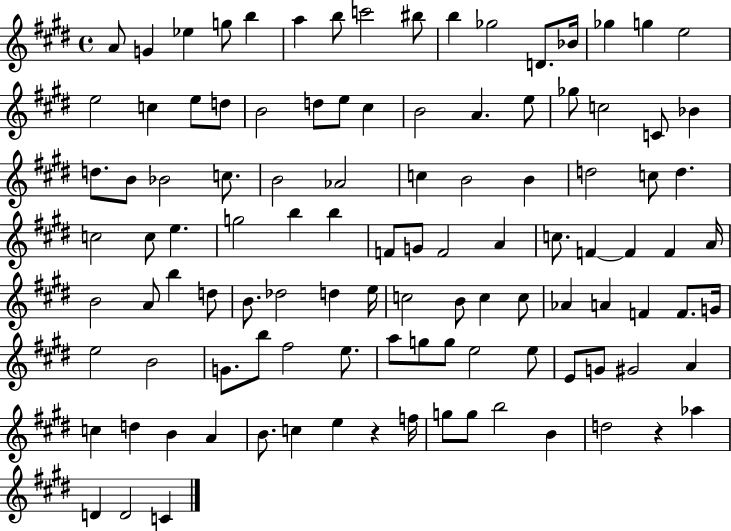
{
  \clef treble
  \time 4/4
  \defaultTimeSignature
  \key e \major
  a'8 g'4 ees''4 g''8 b''4 | a''4 b''8 c'''2 bis''8 | b''4 ges''2 d'8. bes'16 | ges''4 g''4 e''2 | \break e''2 c''4 e''8 d''8 | b'2 d''8 e''8 cis''4 | b'2 a'4. e''8 | ges''8 c''2 c'8 bes'4 | \break d''8. b'8 bes'2 c''8. | b'2 aes'2 | c''4 b'2 b'4 | d''2 c''8 d''4. | \break c''2 c''8 e''4. | g''2 b''4 b''4 | f'8 g'8 f'2 a'4 | c''8. f'4~ f'4 f'4 a'16 | \break b'2 a'8 b''4 d''8 | b'8. des''2 d''4 e''16 | c''2 b'8 c''4 c''8 | aes'4 a'4 f'4 f'8. g'16 | \break e''2 b'2 | g'8. b''8 fis''2 e''8. | a''8 g''8 g''8 e''2 e''8 | e'8 g'8 gis'2 a'4 | \break c''4 d''4 b'4 a'4 | b'8. c''4 e''4 r4 f''16 | g''8 g''8 b''2 b'4 | d''2 r4 aes''4 | \break d'4 d'2 c'4 | \bar "|."
}